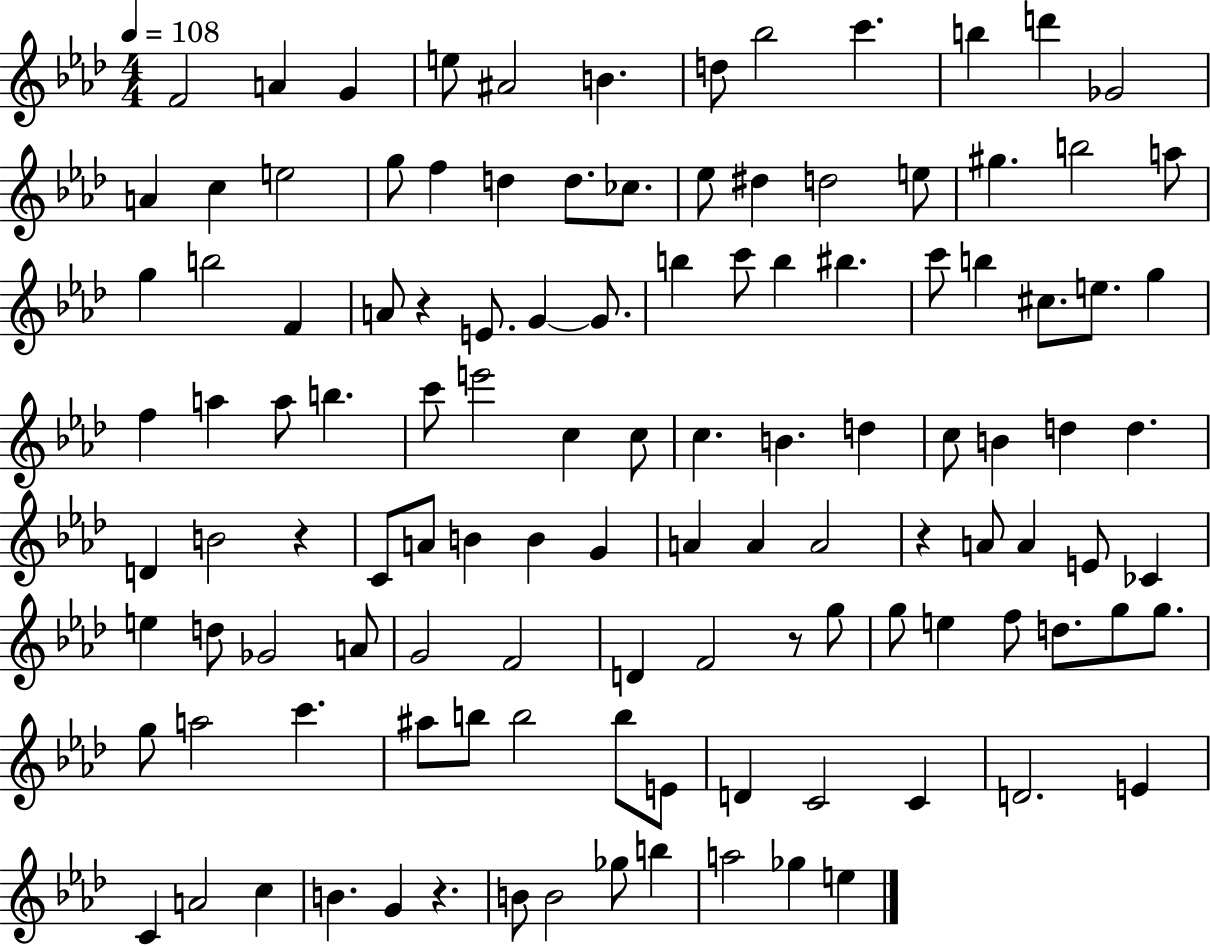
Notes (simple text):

F4/h A4/q G4/q E5/e A#4/h B4/q. D5/e Bb5/h C6/q. B5/q D6/q Gb4/h A4/q C5/q E5/h G5/e F5/q D5/q D5/e. Cb5/e. Eb5/e D#5/q D5/h E5/e G#5/q. B5/h A5/e G5/q B5/h F4/q A4/e R/q E4/e. G4/q G4/e. B5/q C6/e B5/q B#5/q. C6/e B5/q C#5/e. E5/e. G5/q F5/q A5/q A5/e B5/q. C6/e E6/h C5/q C5/e C5/q. B4/q. D5/q C5/e B4/q D5/q D5/q. D4/q B4/h R/q C4/e A4/e B4/q B4/q G4/q A4/q A4/q A4/h R/q A4/e A4/q E4/e Cb4/q E5/q D5/e Gb4/h A4/e G4/h F4/h D4/q F4/h R/e G5/e G5/e E5/q F5/e D5/e. G5/e G5/e. G5/e A5/h C6/q. A#5/e B5/e B5/h B5/e E4/e D4/q C4/h C4/q D4/h. E4/q C4/q A4/h C5/q B4/q. G4/q R/q. B4/e B4/h Gb5/e B5/q A5/h Gb5/q E5/q